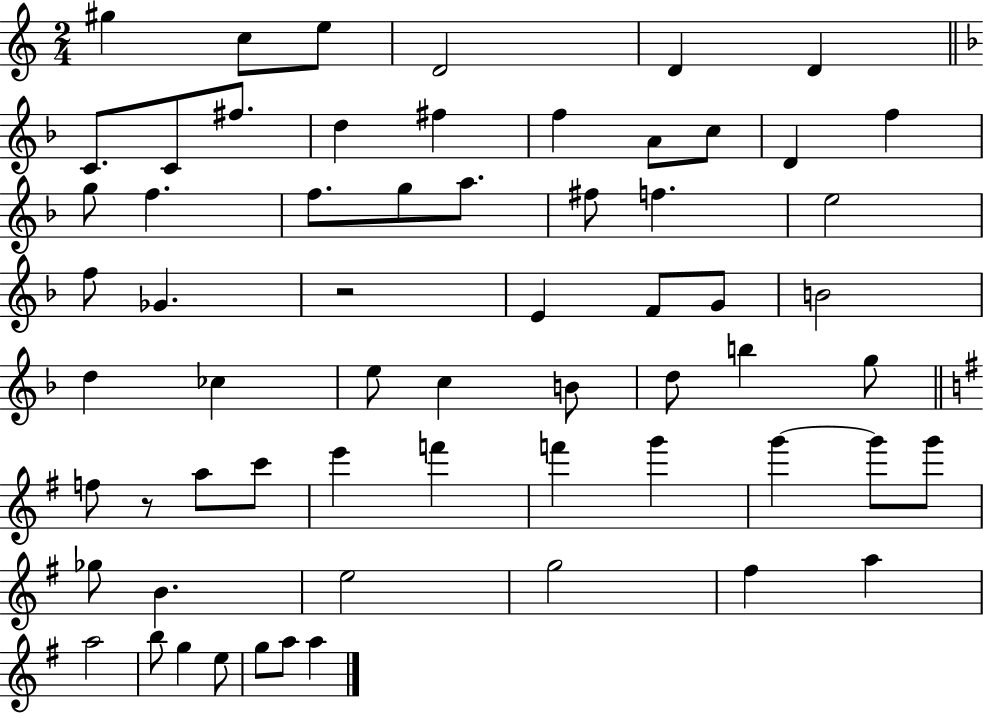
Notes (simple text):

G#5/q C5/e E5/e D4/h D4/q D4/q C4/e. C4/e F#5/e. D5/q F#5/q F5/q A4/e C5/e D4/q F5/q G5/e F5/q. F5/e. G5/e A5/e. F#5/e F5/q. E5/h F5/e Gb4/q. R/h E4/q F4/e G4/e B4/h D5/q Cb5/q E5/e C5/q B4/e D5/e B5/q G5/e F5/e R/e A5/e C6/e E6/q F6/q F6/q G6/q G6/q G6/e G6/e Gb5/e B4/q. E5/h G5/h F#5/q A5/q A5/h B5/e G5/q E5/e G5/e A5/e A5/q